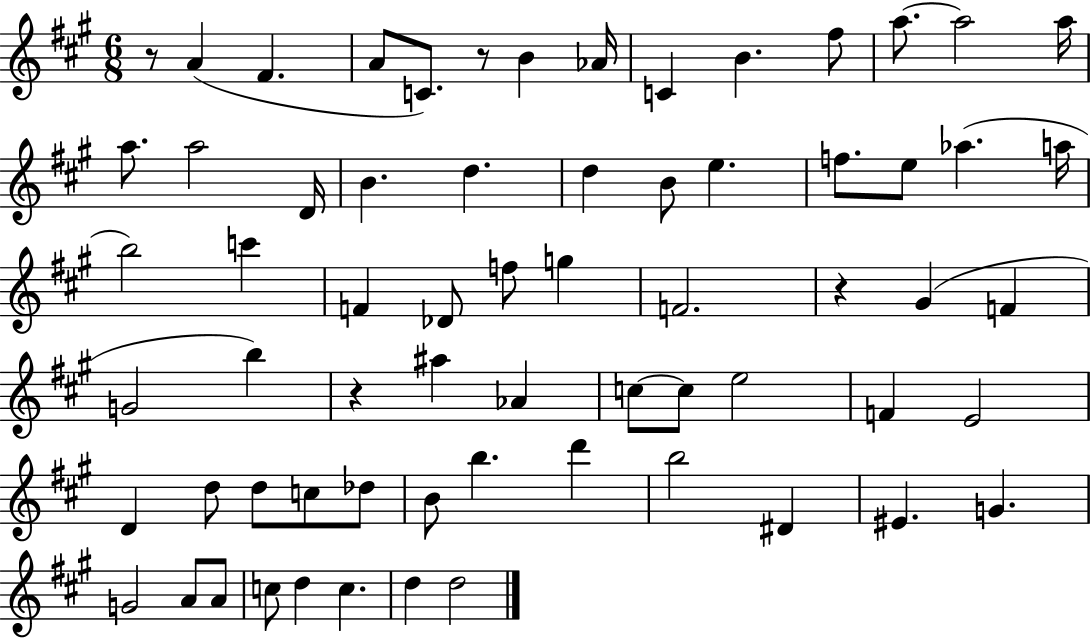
{
  \clef treble
  \numericTimeSignature
  \time 6/8
  \key a \major
  r8 a'4( fis'4. | a'8 c'8.) r8 b'4 aes'16 | c'4 b'4. fis''8 | a''8.~ a''2 a''16 | \break a''8. a''2 d'16 | b'4. d''4. | d''4 b'8 e''4. | f''8. e''8 aes''4.( a''16 | \break b''2) c'''4 | f'4 des'8 f''8 g''4 | f'2. | r4 gis'4( f'4 | \break g'2 b''4) | r4 ais''4 aes'4 | c''8~ c''8 e''2 | f'4 e'2 | \break d'4 d''8 d''8 c''8 des''8 | b'8 b''4. d'''4 | b''2 dis'4 | eis'4. g'4. | \break g'2 a'8 a'8 | c''8 d''4 c''4. | d''4 d''2 | \bar "|."
}